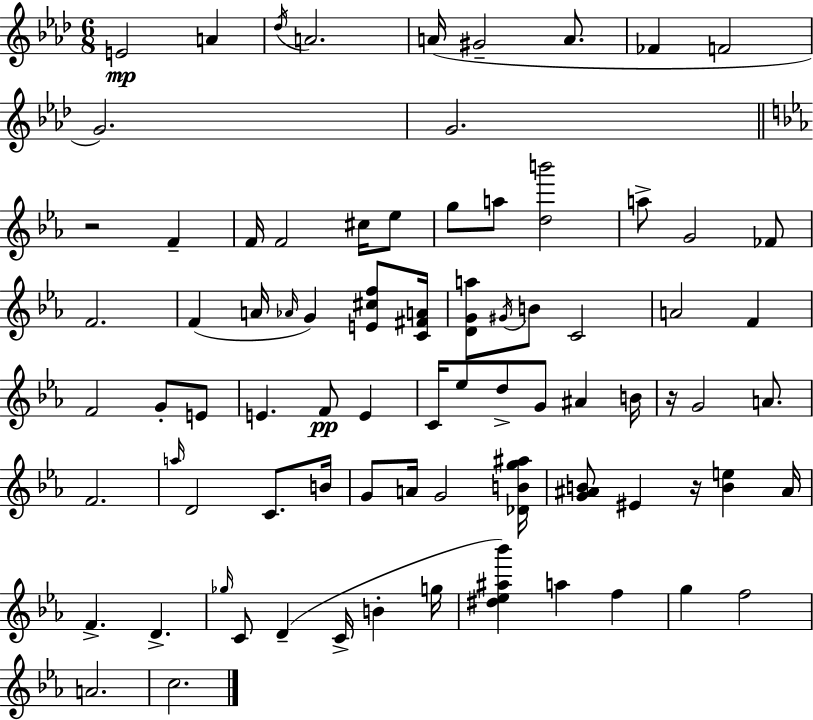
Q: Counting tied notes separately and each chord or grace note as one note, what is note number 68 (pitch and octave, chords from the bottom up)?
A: C4